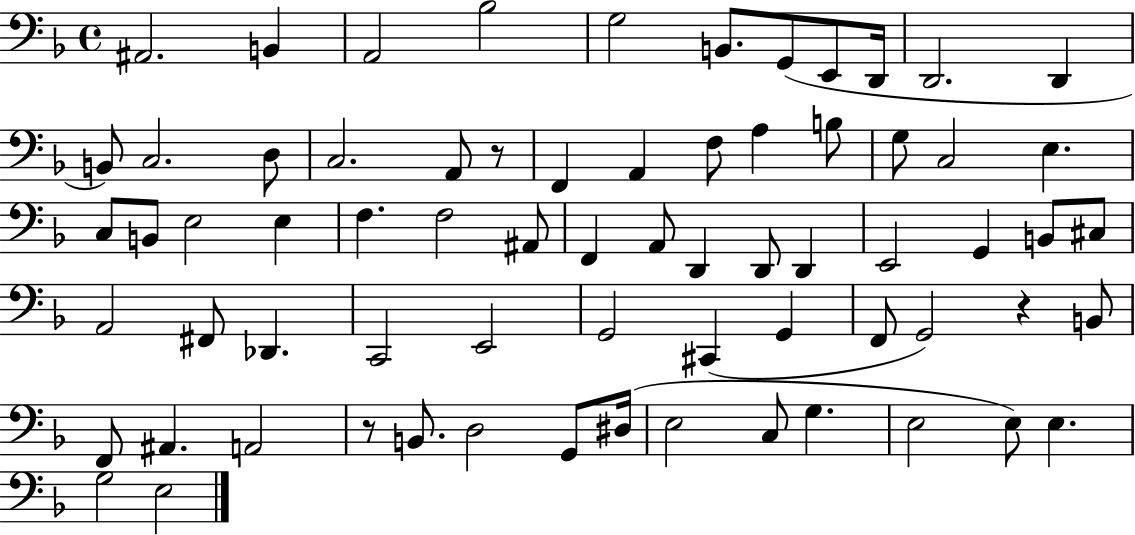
X:1
T:
M:C
L:1/8
K:F clef=bass
^A,,6 =B,,2 | A,,4 B,4 | G,4 =B,,3/2 (G,, E,, D,,/2 | D,,6 D,,2 |
=B,,) C,6 D, | C,6 A,, z | F,,2 A,,2 F, A,2 =B, | G, C,4 E,3 |
C, =B,, E,4 E,2 | F,3 F,4 ^A,, | F,,2 A,, D,,2 D,, D,,2 | E,,4 G,,2 =B,, ^C, |
A,,4 ^F,, _D,,3 | C,,4 E,,4 | G,,4 (^C,,2 G,,2 | F,, G,,4) z2 =B,, |
F,, ^A,,3 =A,,4 | z =B,,3/2 D,4 G,, (^D,/2 | E,4 C, G,3 | E,4 E,) E,3 |
G,4 E,4 |]